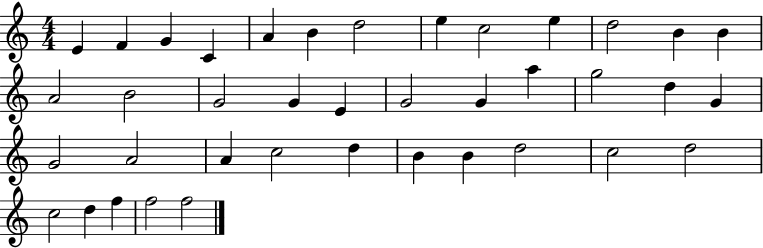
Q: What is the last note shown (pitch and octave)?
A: F5